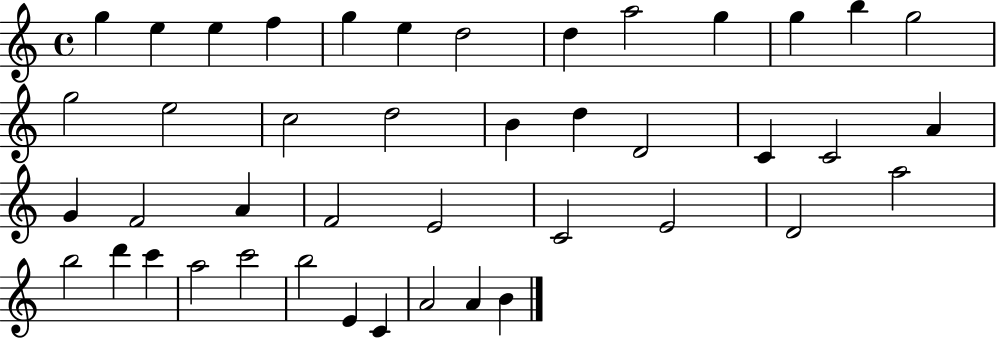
G5/q E5/q E5/q F5/q G5/q E5/q D5/h D5/q A5/h G5/q G5/q B5/q G5/h G5/h E5/h C5/h D5/h B4/q D5/q D4/h C4/q C4/h A4/q G4/q F4/h A4/q F4/h E4/h C4/h E4/h D4/h A5/h B5/h D6/q C6/q A5/h C6/h B5/h E4/q C4/q A4/h A4/q B4/q